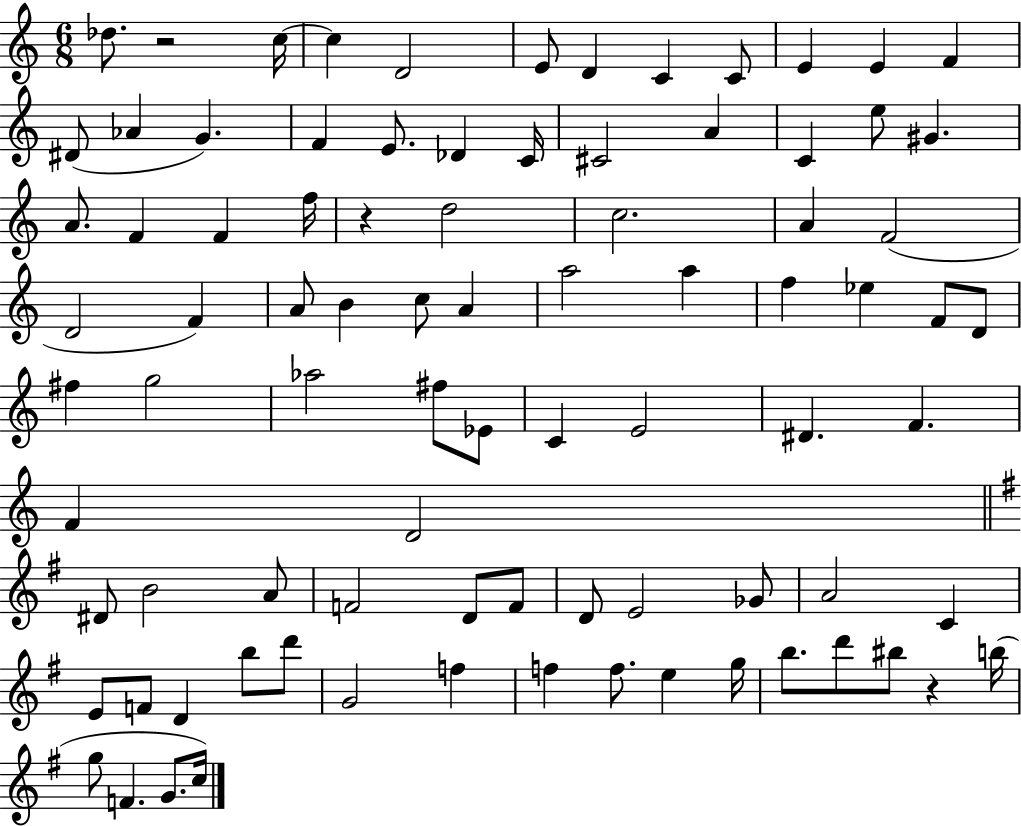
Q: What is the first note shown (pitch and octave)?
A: Db5